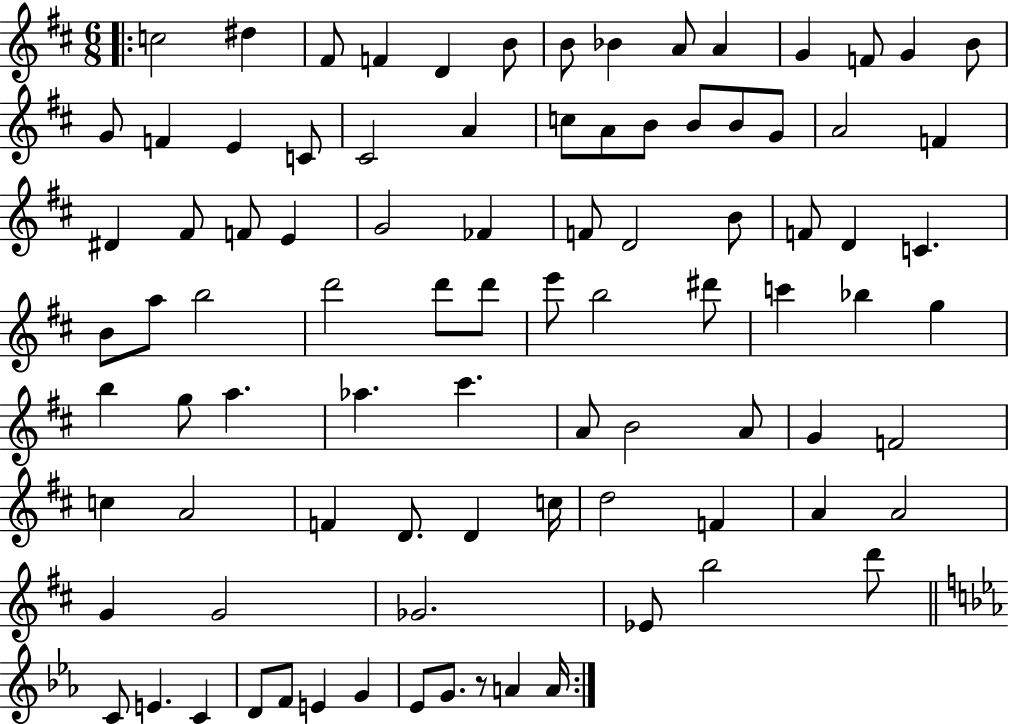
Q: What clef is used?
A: treble